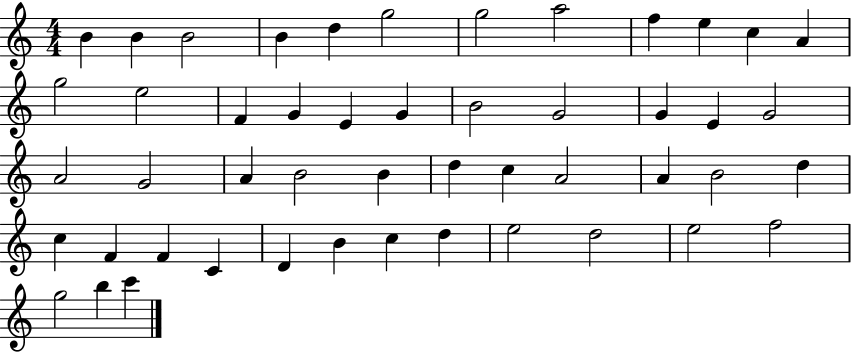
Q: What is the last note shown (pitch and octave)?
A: C6